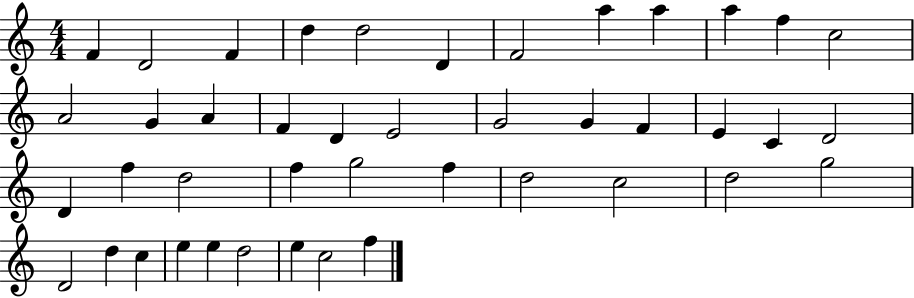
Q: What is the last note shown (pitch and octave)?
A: F5